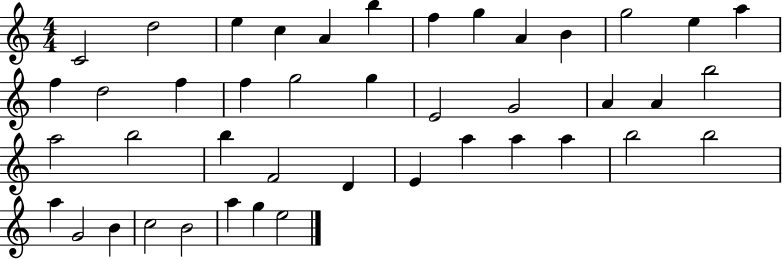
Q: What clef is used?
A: treble